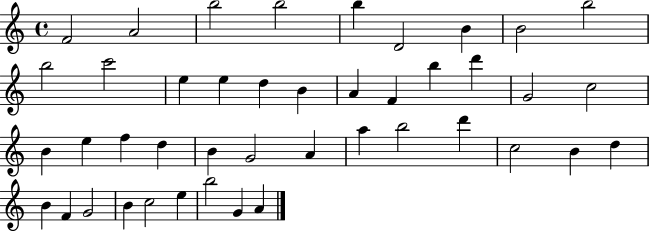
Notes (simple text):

F4/h A4/h B5/h B5/h B5/q D4/h B4/q B4/h B5/h B5/h C6/h E5/q E5/q D5/q B4/q A4/q F4/q B5/q D6/q G4/h C5/h B4/q E5/q F5/q D5/q B4/q G4/h A4/q A5/q B5/h D6/q C5/h B4/q D5/q B4/q F4/q G4/h B4/q C5/h E5/q B5/h G4/q A4/q